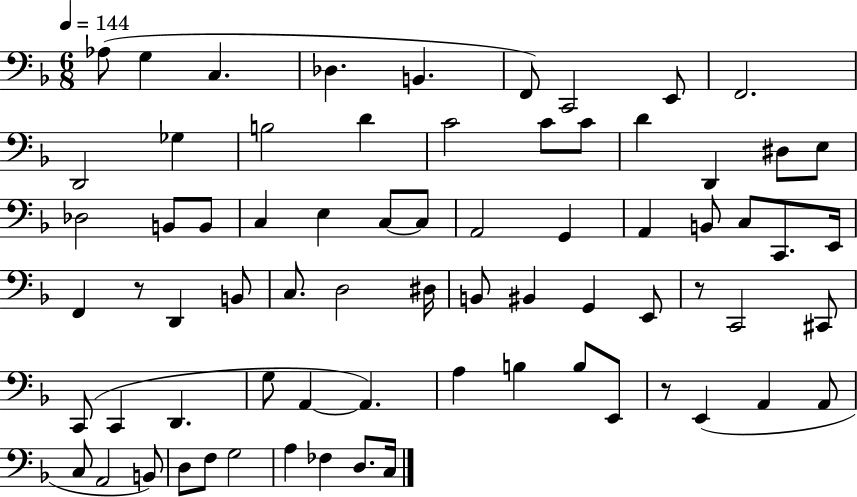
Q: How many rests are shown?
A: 3